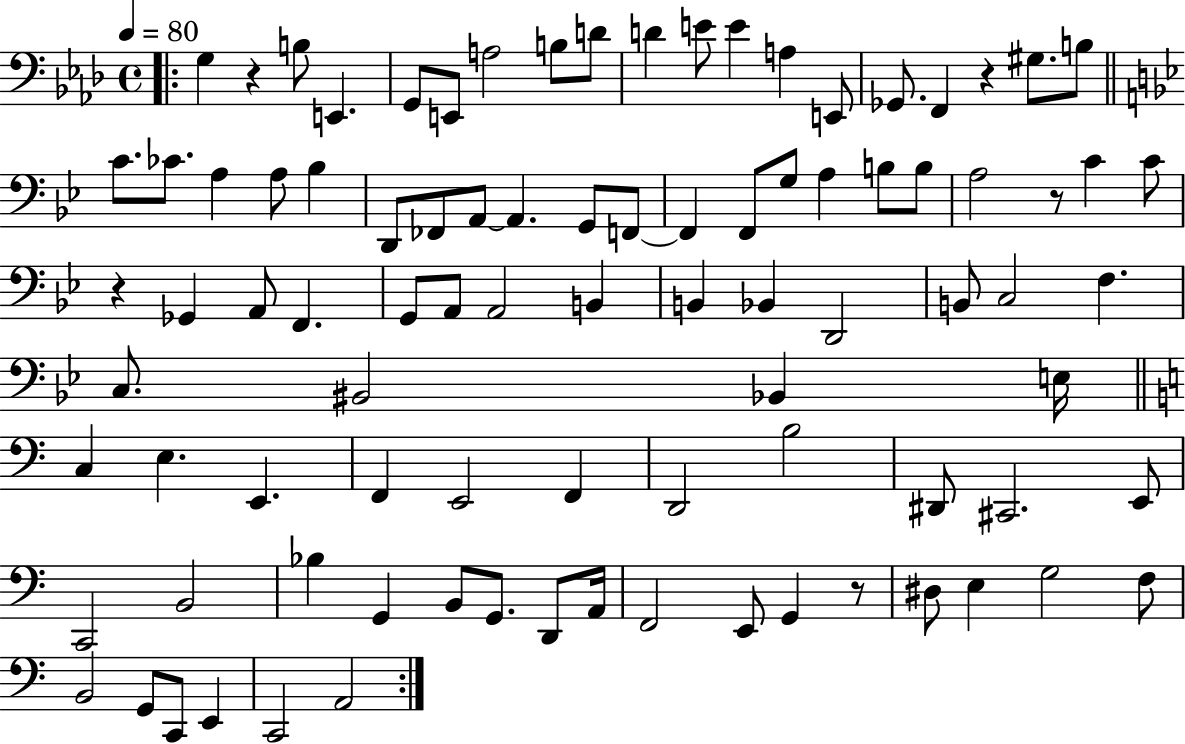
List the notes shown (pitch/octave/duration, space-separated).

G3/q R/q B3/e E2/q. G2/e E2/e A3/h B3/e D4/e D4/q E4/e E4/q A3/q E2/e Gb2/e. F2/q R/q G#3/e. B3/e C4/e. Cb4/e. A3/q A3/e Bb3/q D2/e Fb2/e A2/e A2/q. G2/e F2/e F2/q F2/e G3/e A3/q B3/e B3/e A3/h R/e C4/q C4/e R/q Gb2/q A2/e F2/q. G2/e A2/e A2/h B2/q B2/q Bb2/q D2/h B2/e C3/h F3/q. C3/e. B#2/h Bb2/q E3/s C3/q E3/q. E2/q. F2/q E2/h F2/q D2/h B3/h D#2/e C#2/h. E2/e C2/h B2/h Bb3/q G2/q B2/e G2/e. D2/e A2/s F2/h E2/e G2/q R/e D#3/e E3/q G3/h F3/e B2/h G2/e C2/e E2/q C2/h A2/h